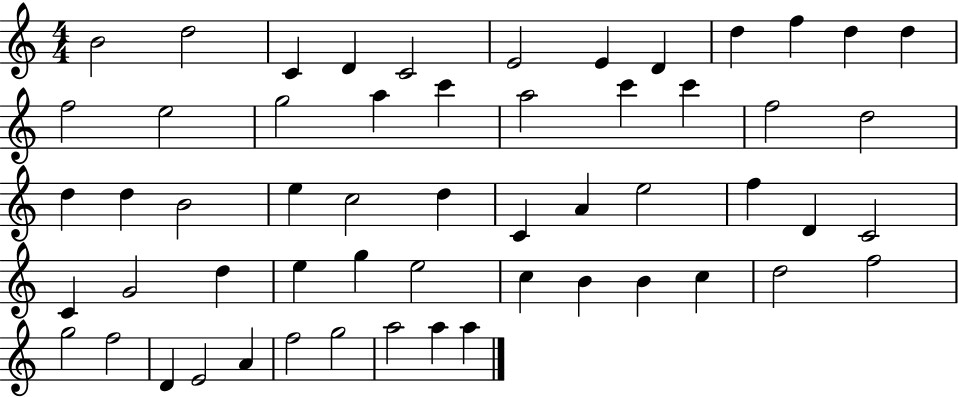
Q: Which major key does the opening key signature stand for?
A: C major